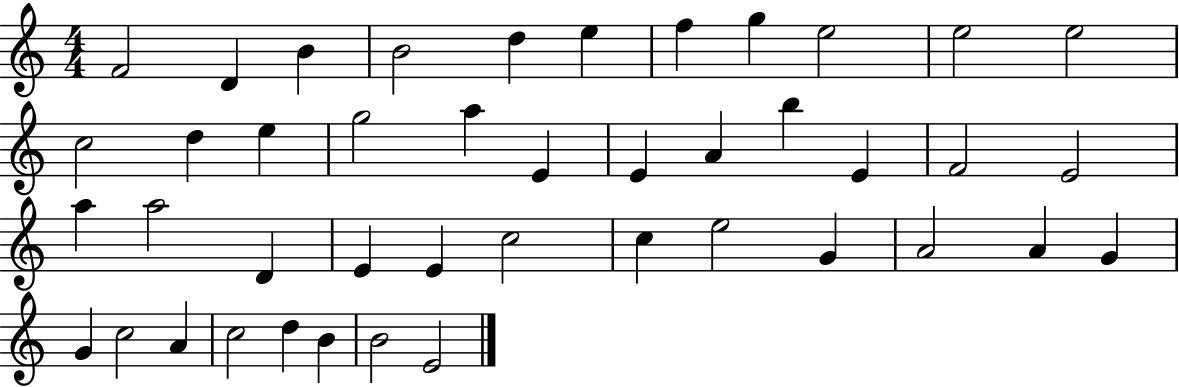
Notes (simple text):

F4/h D4/q B4/q B4/h D5/q E5/q F5/q G5/q E5/h E5/h E5/h C5/h D5/q E5/q G5/h A5/q E4/q E4/q A4/q B5/q E4/q F4/h E4/h A5/q A5/h D4/q E4/q E4/q C5/h C5/q E5/h G4/q A4/h A4/q G4/q G4/q C5/h A4/q C5/h D5/q B4/q B4/h E4/h